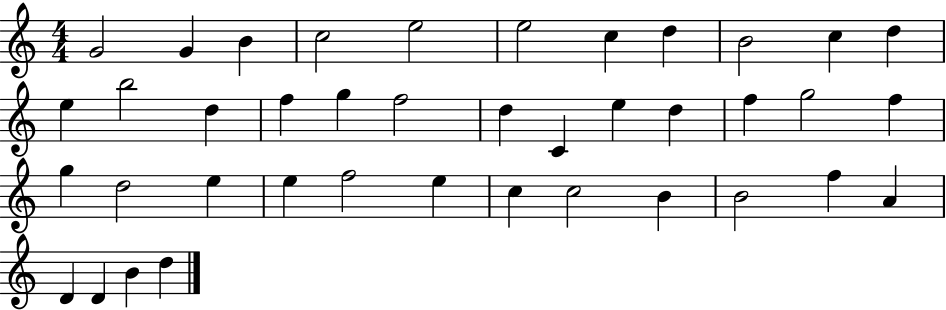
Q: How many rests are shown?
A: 0